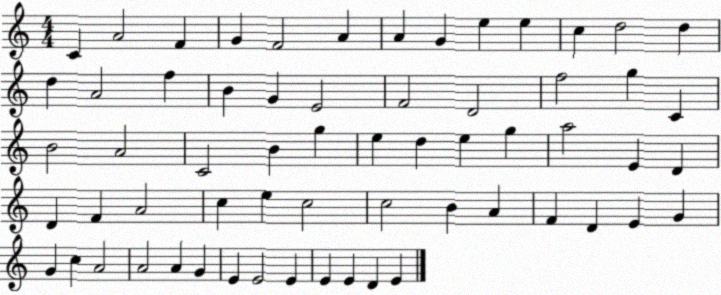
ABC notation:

X:1
T:
M:4/4
L:1/8
K:C
C2 A4 F2 | G2 F4 A2 | A2 G2 e2 e2 | c2 d4 d2 |
d2 A4 f2 | B2 G2 E4 | F4 D4 | f4 g2 C2 |
B4 A4 | C4 B2 g2 | e2 d2 e2 g2 | a4 E2 D2 |
D2 F2 A4 | c2 e2 c4 | c4 B2 A2 | F2 D2 E2 G2 |
G2 c2 A4 | A4 A2 G2 | E2 E4 E2 | E2 E2 D2 E2 |]